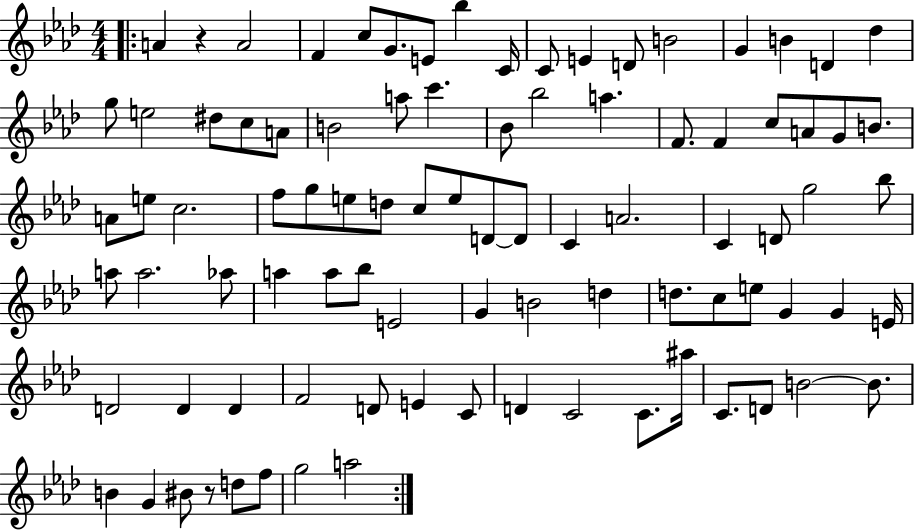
{
  \clef treble
  \numericTimeSignature
  \time 4/4
  \key aes \major
  \repeat volta 2 { \bar ".|:" a'4 r4 a'2 | f'4 c''8 g'8. e'8 bes''4 c'16 | c'8 e'4 d'8 b'2 | g'4 b'4 d'4 des''4 | \break g''8 e''2 dis''8 c''8 a'8 | b'2 a''8 c'''4. | bes'8 bes''2 a''4. | f'8. f'4 c''8 a'8 g'8 b'8. | \break a'8 e''8 c''2. | f''8 g''8 e''8 d''8 c''8 e''8 d'8~ d'8 | c'4 a'2. | c'4 d'8 g''2 bes''8 | \break a''8 a''2. aes''8 | a''4 a''8 bes''8 e'2 | g'4 b'2 d''4 | d''8. c''8 e''8 g'4 g'4 e'16 | \break d'2 d'4 d'4 | f'2 d'8 e'4 c'8 | d'4 c'2 c'8. ais''16 | c'8. d'8 b'2~ b'8. | \break b'4 g'4 bis'8 r8 d''8 f''8 | g''2 a''2 | }
}